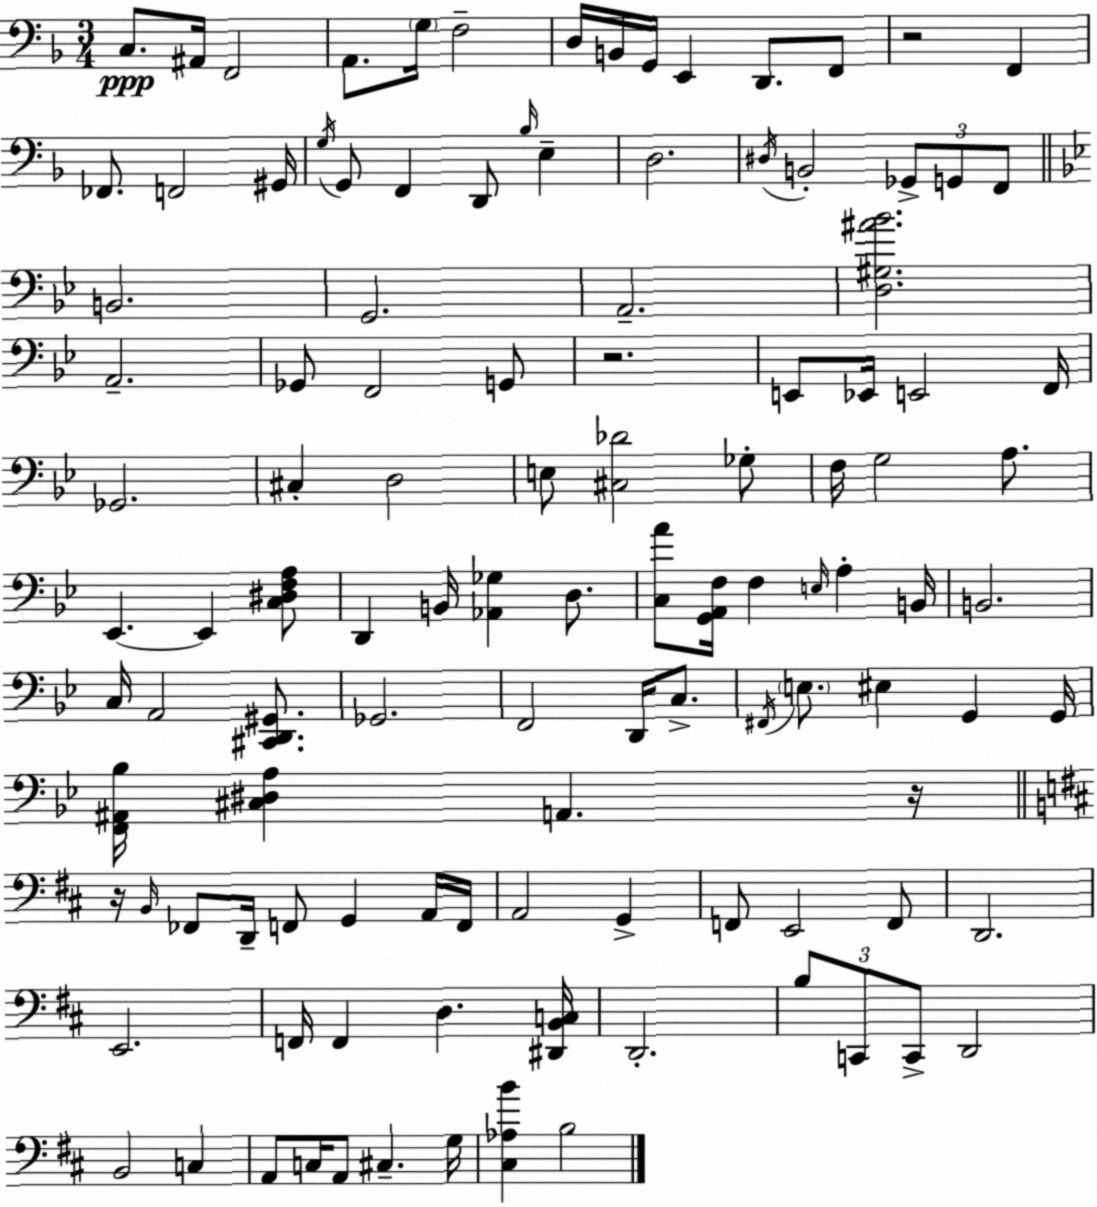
X:1
T:
M:3/4
L:1/8
K:F clef=bass
!ppp!C,3/2 ^A,,/2 F,,4 | A,,3/2 G,/2 !tenuto!F,4 | D,/2 =B,,/2 G,,/2 E,,2 D,,3/2 F,, | z4 F,,2 |
_F,,3/2 =F,,4 ^G,,/2 | {/G,/2} G,, F,,2 D,, {B,/2} !tenuto!E,2 | D,6 | {/^D,/2} .=B,,4 (3!accent!_G,, =G,, F,, ||
K:Bb clef=bass
=B,,6 | G,,6 | !tenuto!A,,6 | [D,^G,^AB]6 |
!tenuto!A,,6 | _G,, F,,4 =G,, | z6 | =E,, _E,,/2 =E,,4 F,,/2 |
_G,,6 | .^C,2 D,4 | =E, [^C,_D]4 ._G, | F,/2 G,4 A,3/2 |
E,,3- E,,2 [C,^D,F,A,] | D,,2 =B,,/2 [_A,,_G,]2 D,3/2 | [C,A] [G,,A,,F,]/2 F,2 {=E,/2} .A,2 =B,,/2 | =B,,6 |
C,/2 A,,4 [^C,,D,,^G,,]3/2 | _G,,6 | F,,4 D,,/2 !accent!C,3/2 | {/^F,,/2} =E,3/2 ^E,2 G,,2 G,,/2 |
[F,,^A,,B,]/2 [^C,^D,=A,]2 =A,,3 z/2 ||
K:D clef=bass
z/2 {B,,/2} _F,, !tenuto!D,,/2 =F,, G,,2 A,,/2 =F,,/2 | A,,4 !accent!G,,2 | =F,, E,,4 =F,, | D,,6 |
E,,6 | =F,,/2 =F,,2 D,3 [^D,,B,,=C,]/2 | .D,,6 | (3B, =C,, !accent!=C,, D,,4 |
B,,4 =C,2 | A,, =C,/2 A,, !tenuto!^C,3 G,/2 | [C,_A,B]2 B,4 |]